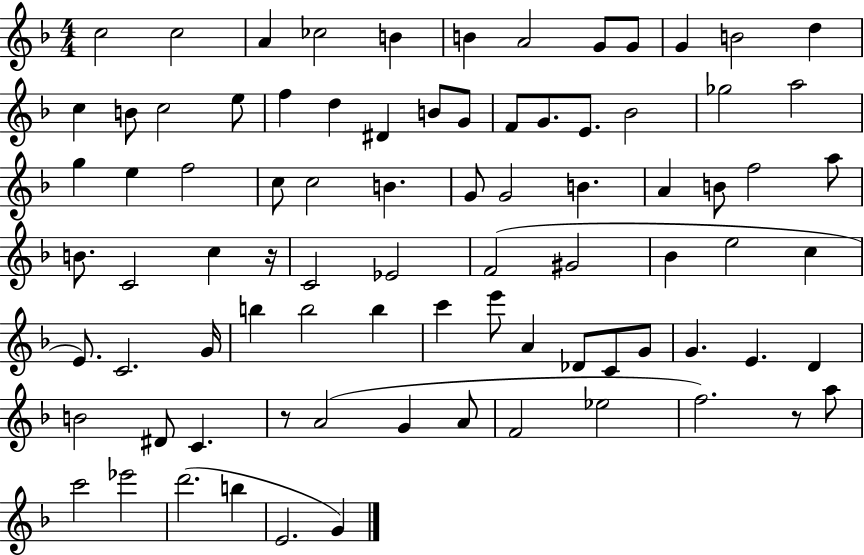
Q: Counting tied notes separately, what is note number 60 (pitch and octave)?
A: Db4